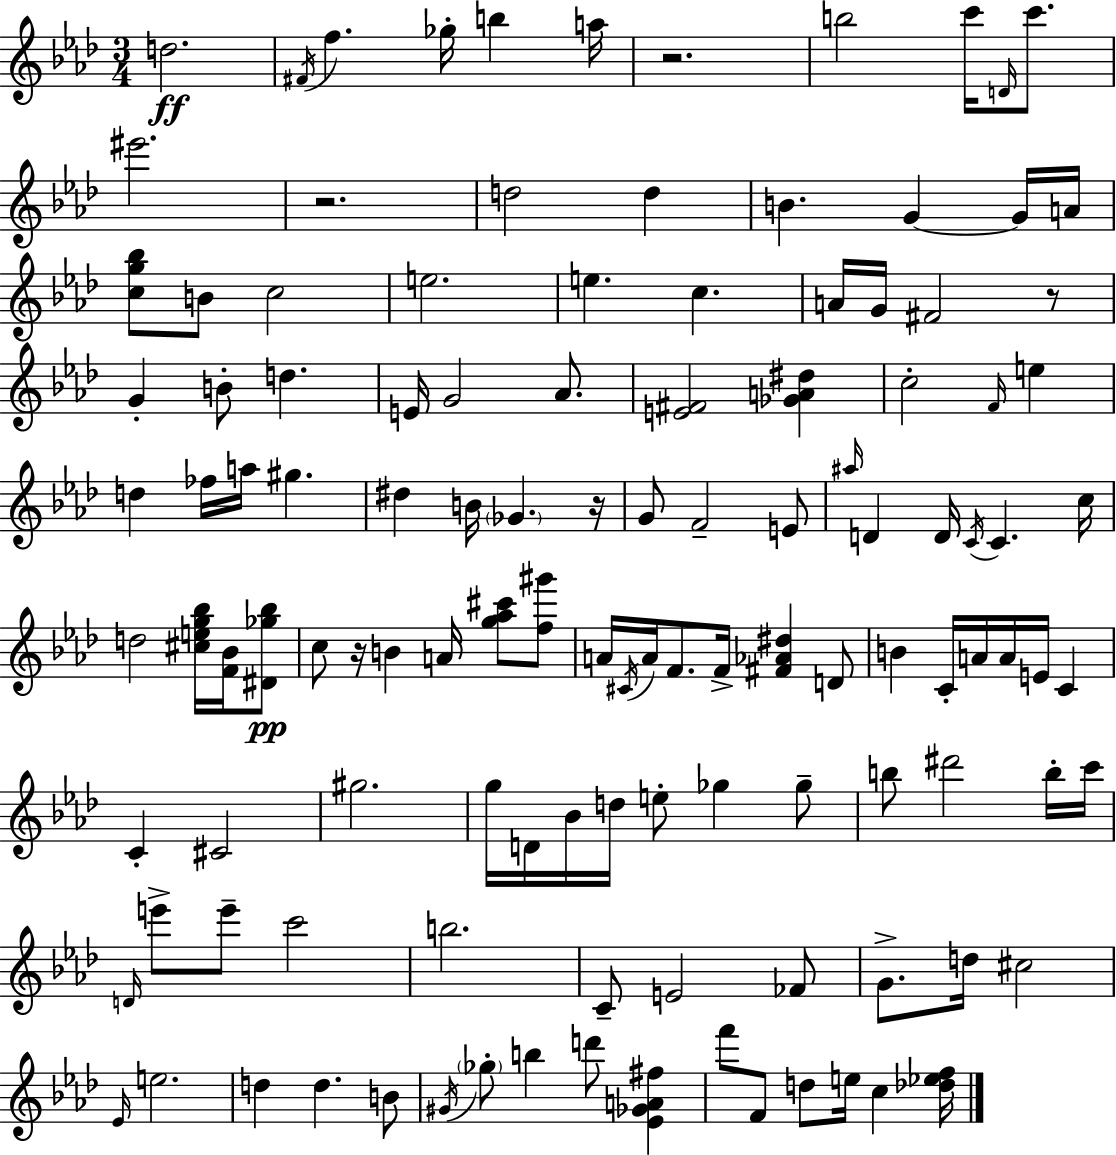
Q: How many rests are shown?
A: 5